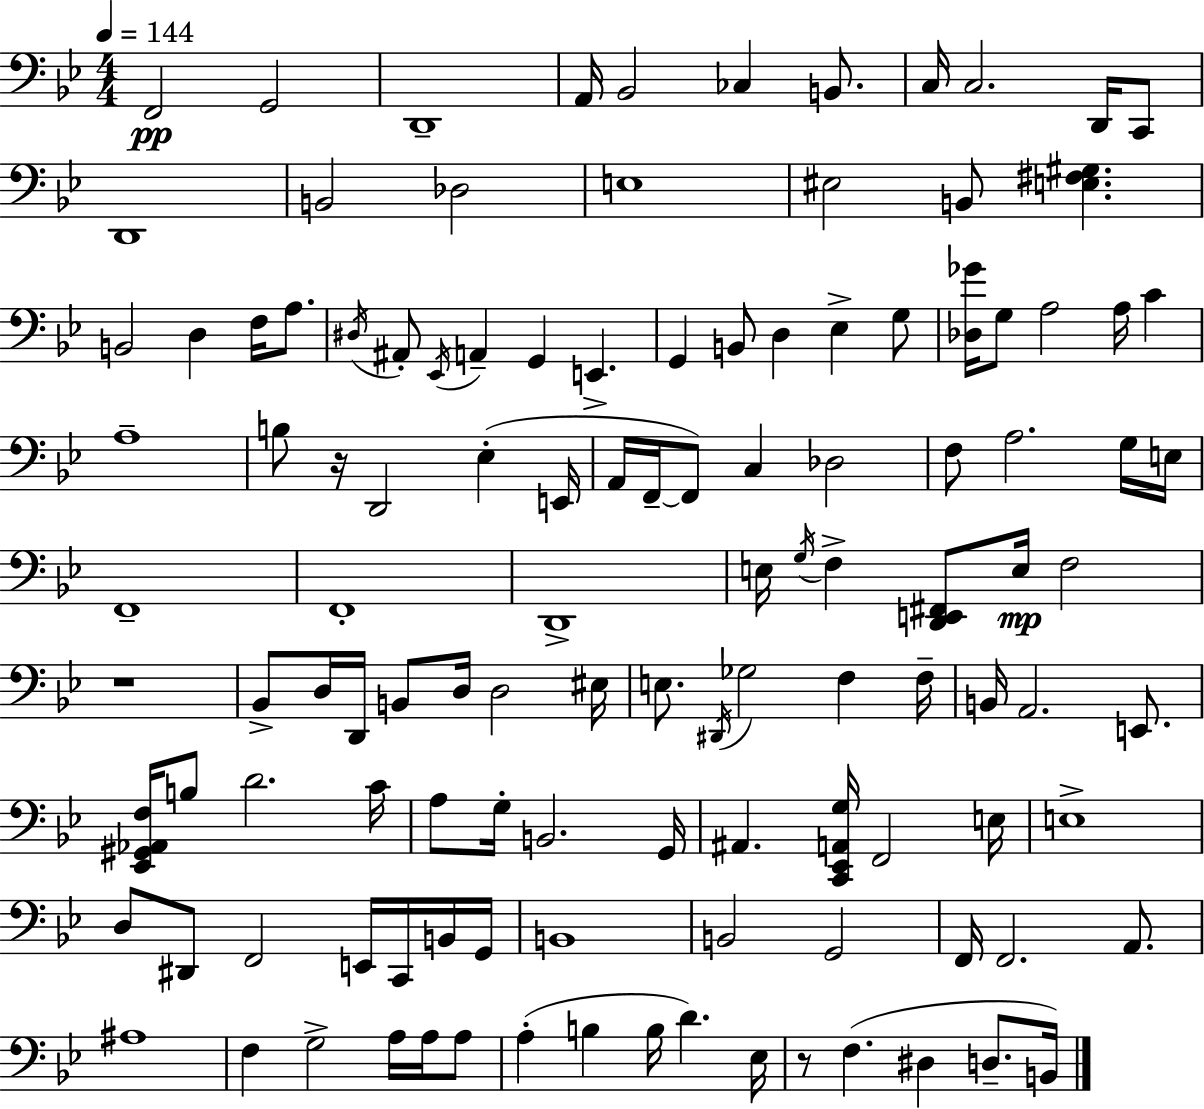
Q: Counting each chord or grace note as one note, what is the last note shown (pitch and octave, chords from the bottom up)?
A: B2